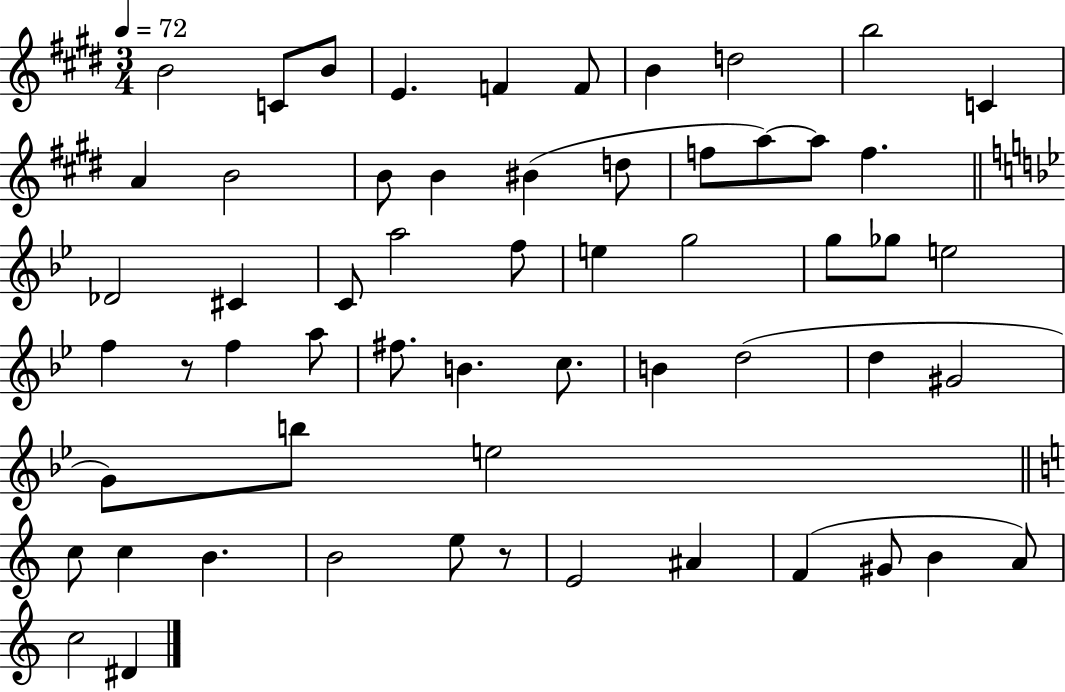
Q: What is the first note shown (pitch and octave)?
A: B4